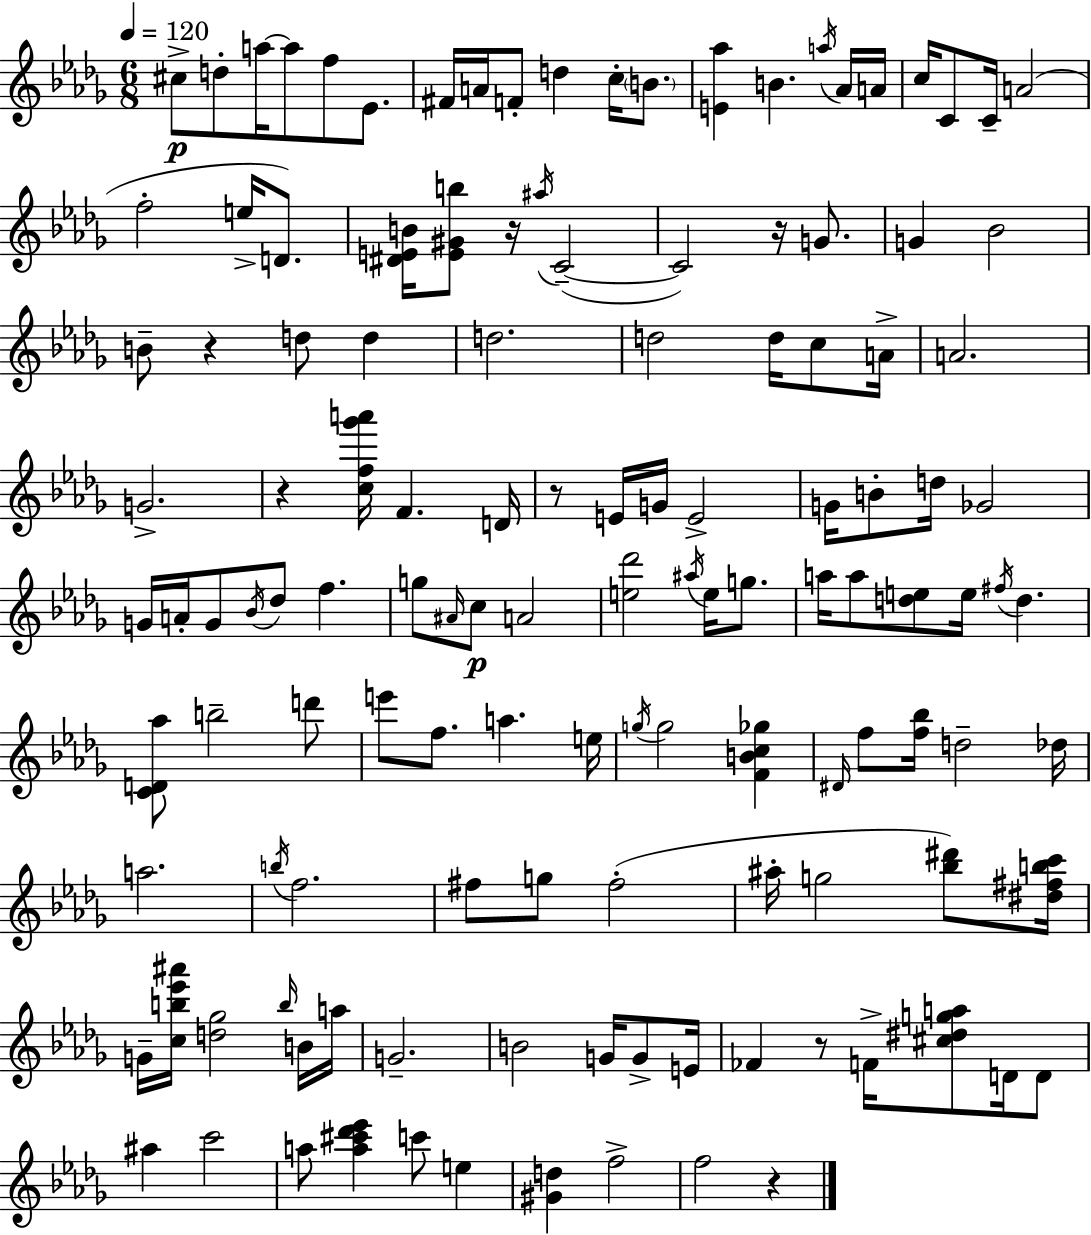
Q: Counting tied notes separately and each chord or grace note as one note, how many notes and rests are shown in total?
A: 129